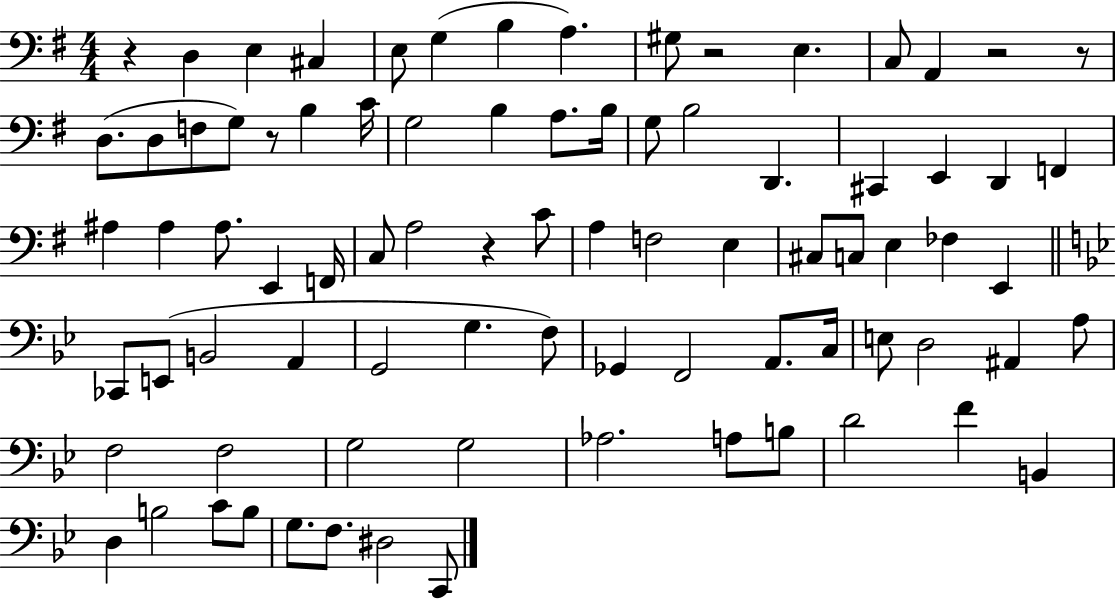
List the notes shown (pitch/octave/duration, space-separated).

R/q D3/q E3/q C#3/q E3/e G3/q B3/q A3/q. G#3/e R/h E3/q. C3/e A2/q R/h R/e D3/e. D3/e F3/e G3/e R/e B3/q C4/s G3/h B3/q A3/e. B3/s G3/e B3/h D2/q. C#2/q E2/q D2/q F2/q A#3/q A#3/q A#3/e. E2/q F2/s C3/e A3/h R/q C4/e A3/q F3/h E3/q C#3/e C3/e E3/q Fb3/q E2/q Cb2/e E2/e B2/h A2/q G2/h G3/q. F3/e Gb2/q F2/h A2/e. C3/s E3/e D3/h A#2/q A3/e F3/h F3/h G3/h G3/h Ab3/h. A3/e B3/e D4/h F4/q B2/q D3/q B3/h C4/e B3/e G3/e. F3/e. D#3/h C2/e